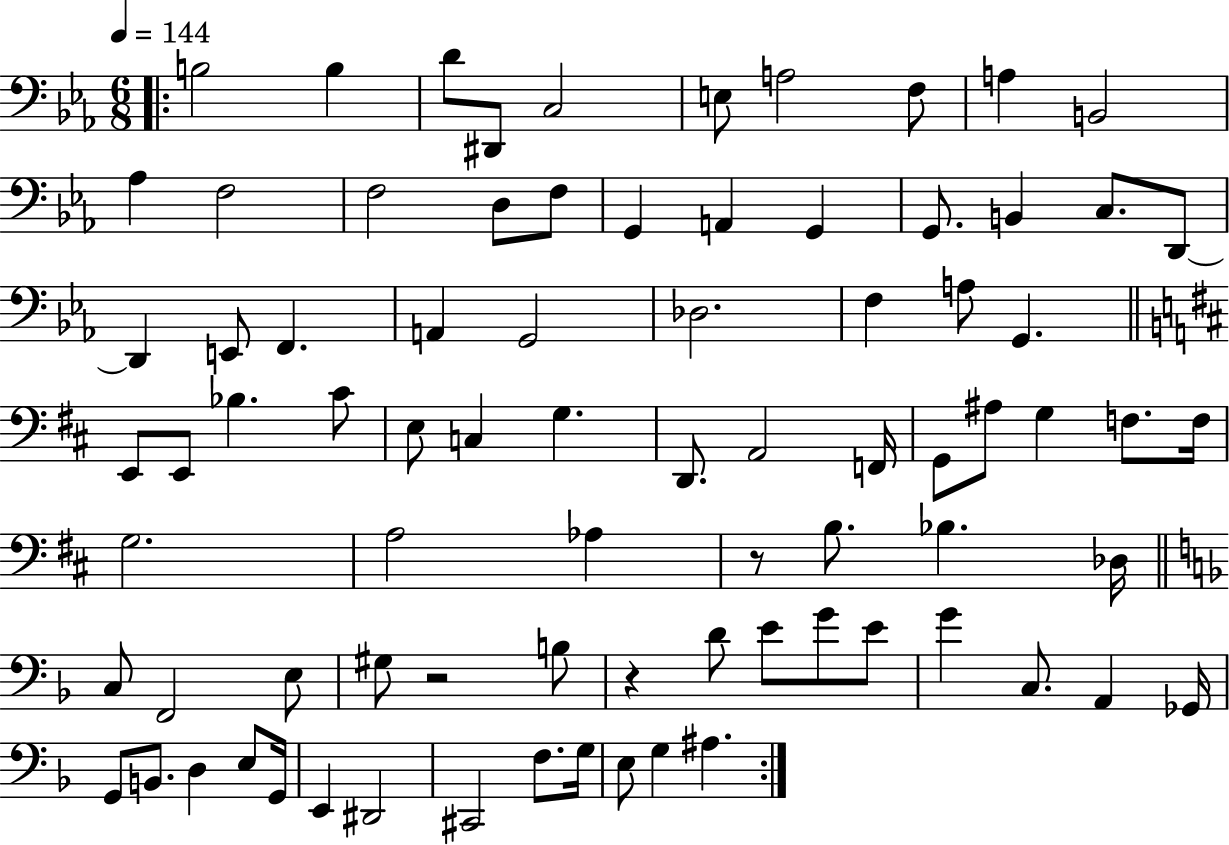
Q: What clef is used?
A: bass